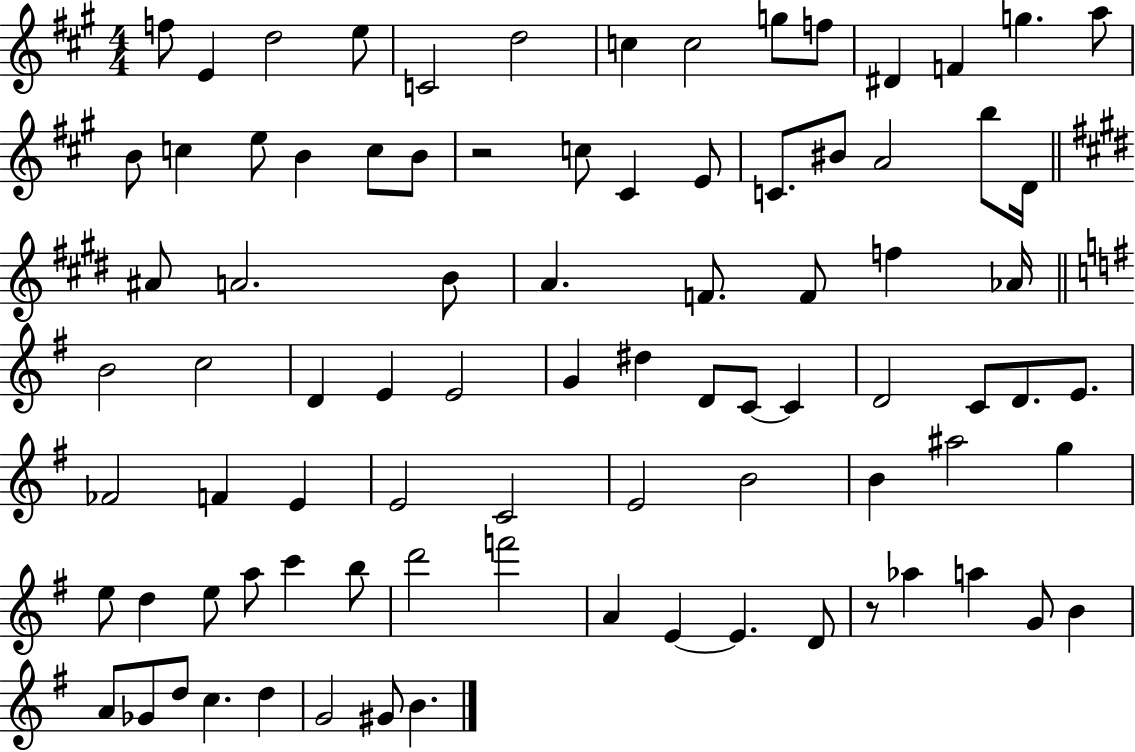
F5/e E4/q D5/h E5/e C4/h D5/h C5/q C5/h G5/e F5/e D#4/q F4/q G5/q. A5/e B4/e C5/q E5/e B4/q C5/e B4/e R/h C5/e C#4/q E4/e C4/e. B#4/e A4/h B5/e D4/s A#4/e A4/h. B4/e A4/q. F4/e. F4/e F5/q Ab4/s B4/h C5/h D4/q E4/q E4/h G4/q D#5/q D4/e C4/e C4/q D4/h C4/e D4/e. E4/e. Fb4/h F4/q E4/q E4/h C4/h E4/h B4/h B4/q A#5/h G5/q E5/e D5/q E5/e A5/e C6/q B5/e D6/h F6/h A4/q E4/q E4/q. D4/e R/e Ab5/q A5/q G4/e B4/q A4/e Gb4/e D5/e C5/q. D5/q G4/h G#4/e B4/q.